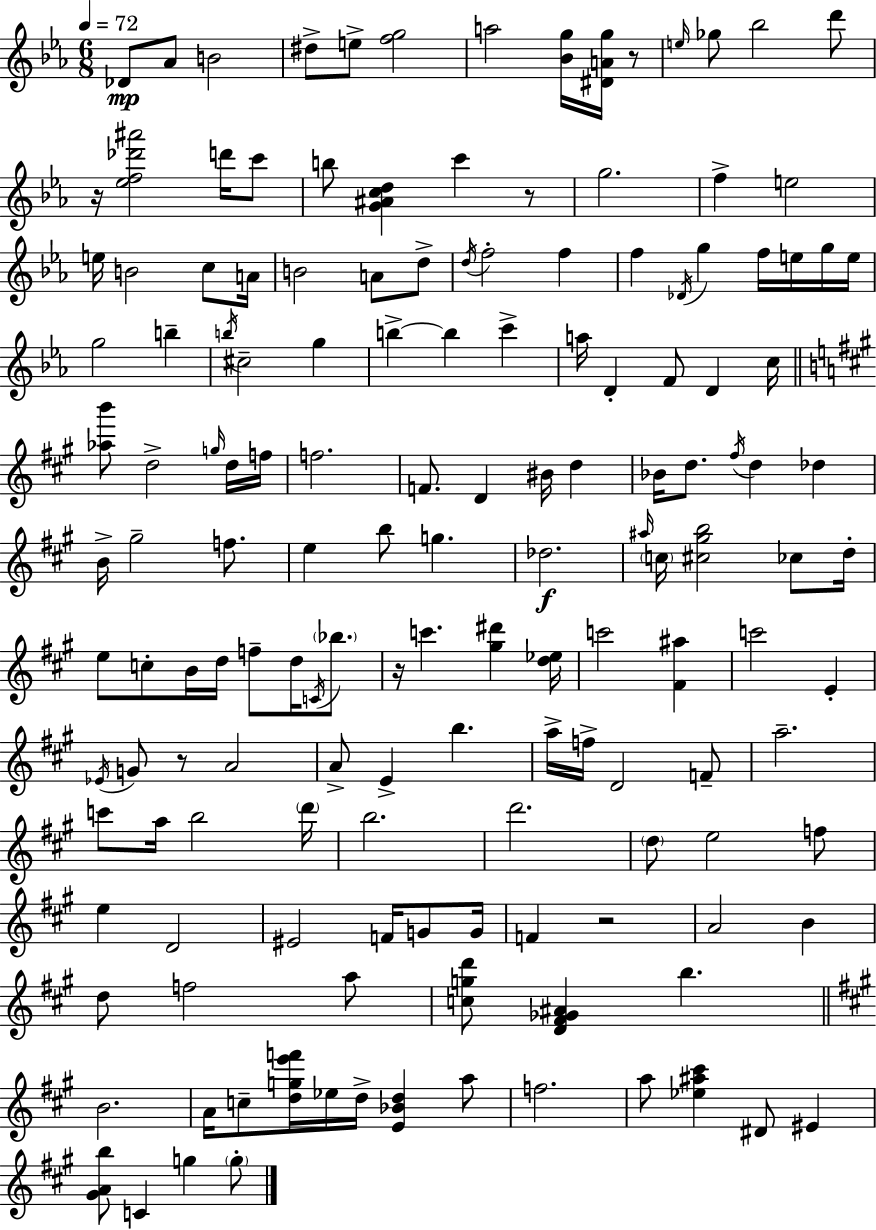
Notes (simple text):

Db4/e Ab4/e B4/h D#5/e E5/e [F5,G5]/h A5/h [Bb4,G5]/s [D#4,A4,G5]/s R/e {E5/s} Gb5/e Bb5/h D6/e R/s [Eb5,F5,Db6,A#6]/h D6/s C6/e B5/e [G4,A#4,C5,D5]/q C6/q R/e G5/h. F5/q E5/h E5/s B4/h C5/e A4/s B4/h A4/e D5/e {D5/s} F5/h F5/q F5/q {Db4/s} G5/q F5/s E5/s G5/s E5/s G5/h B5/q {B5/s} C#5/h G5/q B5/q B5/q C6/q A5/s D4/q F4/e D4/q C5/s [Ab5,B6]/e D5/h {G5/s} D5/s F5/s F5/h. F4/e. D4/q B#4/s D5/q Bb4/s D5/e. {F#5/s} D5/q Db5/q B4/s G#5/h F5/e. E5/q B5/e G5/q. Db5/h. {A#5/s} C5/s [C#5,G#5,B5]/h Cb5/e D5/s E5/e C5/e B4/s D5/s F5/e D5/s {C4/s} Bb5/e. R/s C6/q. [G#5,D#6]/q [D5,Eb5]/s C6/h [F#4,A#5]/q C6/h E4/q {Eb4/s} G4/e R/e A4/h A4/e E4/q B5/q. A5/s F5/s D4/h F4/e A5/h. C6/e A5/s B5/h D6/s B5/h. D6/h. D5/e E5/h F5/e E5/q D4/h E#4/h F4/s G4/e G4/s F4/q R/h A4/h B4/q D5/e F5/h A5/e [C5,G5,D6]/e [D4,F#4,Gb4,A#4]/q B5/q. B4/h. A4/s C5/e [D5,G5,E6,F6]/s Eb5/s D5/s [E4,Bb4,D5]/q A5/e F5/h. A5/e [Eb5,A#5,C#6]/q D#4/e E#4/q [G#4,A4,B5]/e C4/q G5/q G5/e